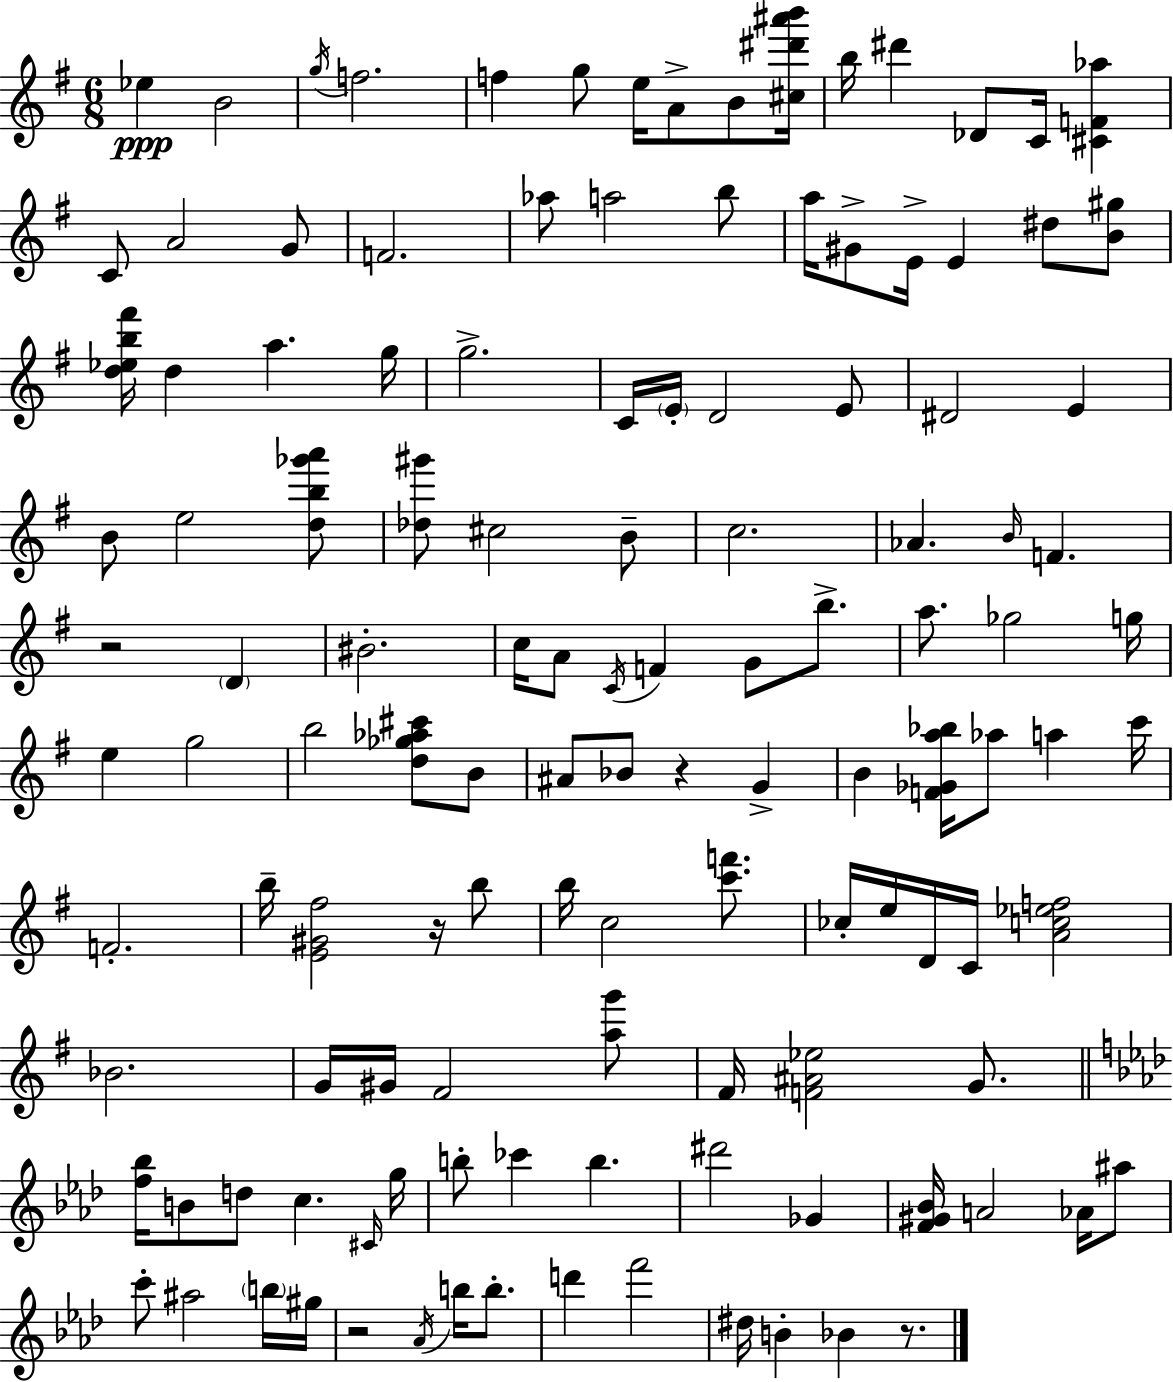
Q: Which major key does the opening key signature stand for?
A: G major